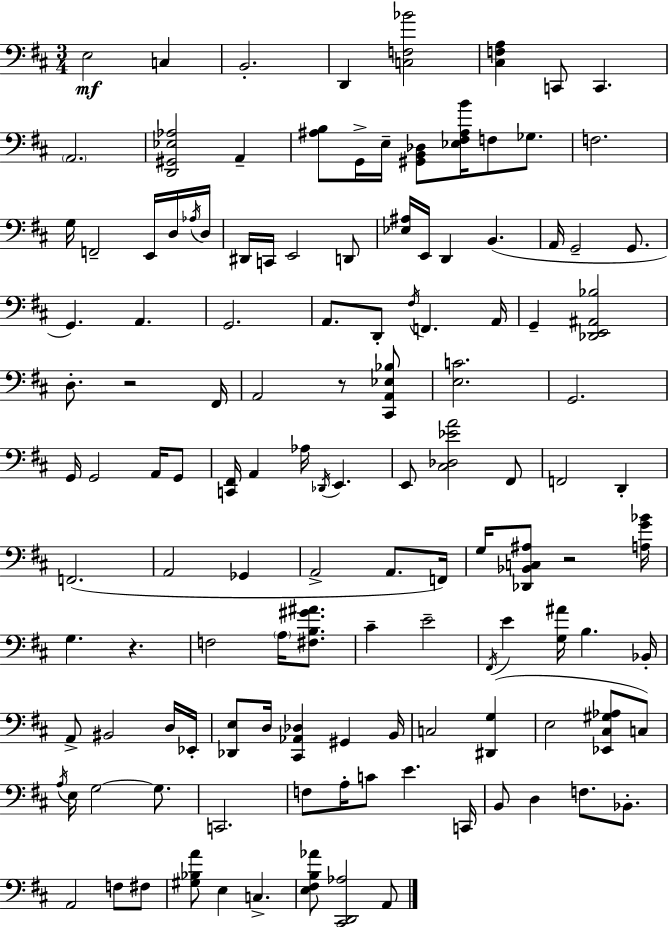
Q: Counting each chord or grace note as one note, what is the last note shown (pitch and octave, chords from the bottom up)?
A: A2